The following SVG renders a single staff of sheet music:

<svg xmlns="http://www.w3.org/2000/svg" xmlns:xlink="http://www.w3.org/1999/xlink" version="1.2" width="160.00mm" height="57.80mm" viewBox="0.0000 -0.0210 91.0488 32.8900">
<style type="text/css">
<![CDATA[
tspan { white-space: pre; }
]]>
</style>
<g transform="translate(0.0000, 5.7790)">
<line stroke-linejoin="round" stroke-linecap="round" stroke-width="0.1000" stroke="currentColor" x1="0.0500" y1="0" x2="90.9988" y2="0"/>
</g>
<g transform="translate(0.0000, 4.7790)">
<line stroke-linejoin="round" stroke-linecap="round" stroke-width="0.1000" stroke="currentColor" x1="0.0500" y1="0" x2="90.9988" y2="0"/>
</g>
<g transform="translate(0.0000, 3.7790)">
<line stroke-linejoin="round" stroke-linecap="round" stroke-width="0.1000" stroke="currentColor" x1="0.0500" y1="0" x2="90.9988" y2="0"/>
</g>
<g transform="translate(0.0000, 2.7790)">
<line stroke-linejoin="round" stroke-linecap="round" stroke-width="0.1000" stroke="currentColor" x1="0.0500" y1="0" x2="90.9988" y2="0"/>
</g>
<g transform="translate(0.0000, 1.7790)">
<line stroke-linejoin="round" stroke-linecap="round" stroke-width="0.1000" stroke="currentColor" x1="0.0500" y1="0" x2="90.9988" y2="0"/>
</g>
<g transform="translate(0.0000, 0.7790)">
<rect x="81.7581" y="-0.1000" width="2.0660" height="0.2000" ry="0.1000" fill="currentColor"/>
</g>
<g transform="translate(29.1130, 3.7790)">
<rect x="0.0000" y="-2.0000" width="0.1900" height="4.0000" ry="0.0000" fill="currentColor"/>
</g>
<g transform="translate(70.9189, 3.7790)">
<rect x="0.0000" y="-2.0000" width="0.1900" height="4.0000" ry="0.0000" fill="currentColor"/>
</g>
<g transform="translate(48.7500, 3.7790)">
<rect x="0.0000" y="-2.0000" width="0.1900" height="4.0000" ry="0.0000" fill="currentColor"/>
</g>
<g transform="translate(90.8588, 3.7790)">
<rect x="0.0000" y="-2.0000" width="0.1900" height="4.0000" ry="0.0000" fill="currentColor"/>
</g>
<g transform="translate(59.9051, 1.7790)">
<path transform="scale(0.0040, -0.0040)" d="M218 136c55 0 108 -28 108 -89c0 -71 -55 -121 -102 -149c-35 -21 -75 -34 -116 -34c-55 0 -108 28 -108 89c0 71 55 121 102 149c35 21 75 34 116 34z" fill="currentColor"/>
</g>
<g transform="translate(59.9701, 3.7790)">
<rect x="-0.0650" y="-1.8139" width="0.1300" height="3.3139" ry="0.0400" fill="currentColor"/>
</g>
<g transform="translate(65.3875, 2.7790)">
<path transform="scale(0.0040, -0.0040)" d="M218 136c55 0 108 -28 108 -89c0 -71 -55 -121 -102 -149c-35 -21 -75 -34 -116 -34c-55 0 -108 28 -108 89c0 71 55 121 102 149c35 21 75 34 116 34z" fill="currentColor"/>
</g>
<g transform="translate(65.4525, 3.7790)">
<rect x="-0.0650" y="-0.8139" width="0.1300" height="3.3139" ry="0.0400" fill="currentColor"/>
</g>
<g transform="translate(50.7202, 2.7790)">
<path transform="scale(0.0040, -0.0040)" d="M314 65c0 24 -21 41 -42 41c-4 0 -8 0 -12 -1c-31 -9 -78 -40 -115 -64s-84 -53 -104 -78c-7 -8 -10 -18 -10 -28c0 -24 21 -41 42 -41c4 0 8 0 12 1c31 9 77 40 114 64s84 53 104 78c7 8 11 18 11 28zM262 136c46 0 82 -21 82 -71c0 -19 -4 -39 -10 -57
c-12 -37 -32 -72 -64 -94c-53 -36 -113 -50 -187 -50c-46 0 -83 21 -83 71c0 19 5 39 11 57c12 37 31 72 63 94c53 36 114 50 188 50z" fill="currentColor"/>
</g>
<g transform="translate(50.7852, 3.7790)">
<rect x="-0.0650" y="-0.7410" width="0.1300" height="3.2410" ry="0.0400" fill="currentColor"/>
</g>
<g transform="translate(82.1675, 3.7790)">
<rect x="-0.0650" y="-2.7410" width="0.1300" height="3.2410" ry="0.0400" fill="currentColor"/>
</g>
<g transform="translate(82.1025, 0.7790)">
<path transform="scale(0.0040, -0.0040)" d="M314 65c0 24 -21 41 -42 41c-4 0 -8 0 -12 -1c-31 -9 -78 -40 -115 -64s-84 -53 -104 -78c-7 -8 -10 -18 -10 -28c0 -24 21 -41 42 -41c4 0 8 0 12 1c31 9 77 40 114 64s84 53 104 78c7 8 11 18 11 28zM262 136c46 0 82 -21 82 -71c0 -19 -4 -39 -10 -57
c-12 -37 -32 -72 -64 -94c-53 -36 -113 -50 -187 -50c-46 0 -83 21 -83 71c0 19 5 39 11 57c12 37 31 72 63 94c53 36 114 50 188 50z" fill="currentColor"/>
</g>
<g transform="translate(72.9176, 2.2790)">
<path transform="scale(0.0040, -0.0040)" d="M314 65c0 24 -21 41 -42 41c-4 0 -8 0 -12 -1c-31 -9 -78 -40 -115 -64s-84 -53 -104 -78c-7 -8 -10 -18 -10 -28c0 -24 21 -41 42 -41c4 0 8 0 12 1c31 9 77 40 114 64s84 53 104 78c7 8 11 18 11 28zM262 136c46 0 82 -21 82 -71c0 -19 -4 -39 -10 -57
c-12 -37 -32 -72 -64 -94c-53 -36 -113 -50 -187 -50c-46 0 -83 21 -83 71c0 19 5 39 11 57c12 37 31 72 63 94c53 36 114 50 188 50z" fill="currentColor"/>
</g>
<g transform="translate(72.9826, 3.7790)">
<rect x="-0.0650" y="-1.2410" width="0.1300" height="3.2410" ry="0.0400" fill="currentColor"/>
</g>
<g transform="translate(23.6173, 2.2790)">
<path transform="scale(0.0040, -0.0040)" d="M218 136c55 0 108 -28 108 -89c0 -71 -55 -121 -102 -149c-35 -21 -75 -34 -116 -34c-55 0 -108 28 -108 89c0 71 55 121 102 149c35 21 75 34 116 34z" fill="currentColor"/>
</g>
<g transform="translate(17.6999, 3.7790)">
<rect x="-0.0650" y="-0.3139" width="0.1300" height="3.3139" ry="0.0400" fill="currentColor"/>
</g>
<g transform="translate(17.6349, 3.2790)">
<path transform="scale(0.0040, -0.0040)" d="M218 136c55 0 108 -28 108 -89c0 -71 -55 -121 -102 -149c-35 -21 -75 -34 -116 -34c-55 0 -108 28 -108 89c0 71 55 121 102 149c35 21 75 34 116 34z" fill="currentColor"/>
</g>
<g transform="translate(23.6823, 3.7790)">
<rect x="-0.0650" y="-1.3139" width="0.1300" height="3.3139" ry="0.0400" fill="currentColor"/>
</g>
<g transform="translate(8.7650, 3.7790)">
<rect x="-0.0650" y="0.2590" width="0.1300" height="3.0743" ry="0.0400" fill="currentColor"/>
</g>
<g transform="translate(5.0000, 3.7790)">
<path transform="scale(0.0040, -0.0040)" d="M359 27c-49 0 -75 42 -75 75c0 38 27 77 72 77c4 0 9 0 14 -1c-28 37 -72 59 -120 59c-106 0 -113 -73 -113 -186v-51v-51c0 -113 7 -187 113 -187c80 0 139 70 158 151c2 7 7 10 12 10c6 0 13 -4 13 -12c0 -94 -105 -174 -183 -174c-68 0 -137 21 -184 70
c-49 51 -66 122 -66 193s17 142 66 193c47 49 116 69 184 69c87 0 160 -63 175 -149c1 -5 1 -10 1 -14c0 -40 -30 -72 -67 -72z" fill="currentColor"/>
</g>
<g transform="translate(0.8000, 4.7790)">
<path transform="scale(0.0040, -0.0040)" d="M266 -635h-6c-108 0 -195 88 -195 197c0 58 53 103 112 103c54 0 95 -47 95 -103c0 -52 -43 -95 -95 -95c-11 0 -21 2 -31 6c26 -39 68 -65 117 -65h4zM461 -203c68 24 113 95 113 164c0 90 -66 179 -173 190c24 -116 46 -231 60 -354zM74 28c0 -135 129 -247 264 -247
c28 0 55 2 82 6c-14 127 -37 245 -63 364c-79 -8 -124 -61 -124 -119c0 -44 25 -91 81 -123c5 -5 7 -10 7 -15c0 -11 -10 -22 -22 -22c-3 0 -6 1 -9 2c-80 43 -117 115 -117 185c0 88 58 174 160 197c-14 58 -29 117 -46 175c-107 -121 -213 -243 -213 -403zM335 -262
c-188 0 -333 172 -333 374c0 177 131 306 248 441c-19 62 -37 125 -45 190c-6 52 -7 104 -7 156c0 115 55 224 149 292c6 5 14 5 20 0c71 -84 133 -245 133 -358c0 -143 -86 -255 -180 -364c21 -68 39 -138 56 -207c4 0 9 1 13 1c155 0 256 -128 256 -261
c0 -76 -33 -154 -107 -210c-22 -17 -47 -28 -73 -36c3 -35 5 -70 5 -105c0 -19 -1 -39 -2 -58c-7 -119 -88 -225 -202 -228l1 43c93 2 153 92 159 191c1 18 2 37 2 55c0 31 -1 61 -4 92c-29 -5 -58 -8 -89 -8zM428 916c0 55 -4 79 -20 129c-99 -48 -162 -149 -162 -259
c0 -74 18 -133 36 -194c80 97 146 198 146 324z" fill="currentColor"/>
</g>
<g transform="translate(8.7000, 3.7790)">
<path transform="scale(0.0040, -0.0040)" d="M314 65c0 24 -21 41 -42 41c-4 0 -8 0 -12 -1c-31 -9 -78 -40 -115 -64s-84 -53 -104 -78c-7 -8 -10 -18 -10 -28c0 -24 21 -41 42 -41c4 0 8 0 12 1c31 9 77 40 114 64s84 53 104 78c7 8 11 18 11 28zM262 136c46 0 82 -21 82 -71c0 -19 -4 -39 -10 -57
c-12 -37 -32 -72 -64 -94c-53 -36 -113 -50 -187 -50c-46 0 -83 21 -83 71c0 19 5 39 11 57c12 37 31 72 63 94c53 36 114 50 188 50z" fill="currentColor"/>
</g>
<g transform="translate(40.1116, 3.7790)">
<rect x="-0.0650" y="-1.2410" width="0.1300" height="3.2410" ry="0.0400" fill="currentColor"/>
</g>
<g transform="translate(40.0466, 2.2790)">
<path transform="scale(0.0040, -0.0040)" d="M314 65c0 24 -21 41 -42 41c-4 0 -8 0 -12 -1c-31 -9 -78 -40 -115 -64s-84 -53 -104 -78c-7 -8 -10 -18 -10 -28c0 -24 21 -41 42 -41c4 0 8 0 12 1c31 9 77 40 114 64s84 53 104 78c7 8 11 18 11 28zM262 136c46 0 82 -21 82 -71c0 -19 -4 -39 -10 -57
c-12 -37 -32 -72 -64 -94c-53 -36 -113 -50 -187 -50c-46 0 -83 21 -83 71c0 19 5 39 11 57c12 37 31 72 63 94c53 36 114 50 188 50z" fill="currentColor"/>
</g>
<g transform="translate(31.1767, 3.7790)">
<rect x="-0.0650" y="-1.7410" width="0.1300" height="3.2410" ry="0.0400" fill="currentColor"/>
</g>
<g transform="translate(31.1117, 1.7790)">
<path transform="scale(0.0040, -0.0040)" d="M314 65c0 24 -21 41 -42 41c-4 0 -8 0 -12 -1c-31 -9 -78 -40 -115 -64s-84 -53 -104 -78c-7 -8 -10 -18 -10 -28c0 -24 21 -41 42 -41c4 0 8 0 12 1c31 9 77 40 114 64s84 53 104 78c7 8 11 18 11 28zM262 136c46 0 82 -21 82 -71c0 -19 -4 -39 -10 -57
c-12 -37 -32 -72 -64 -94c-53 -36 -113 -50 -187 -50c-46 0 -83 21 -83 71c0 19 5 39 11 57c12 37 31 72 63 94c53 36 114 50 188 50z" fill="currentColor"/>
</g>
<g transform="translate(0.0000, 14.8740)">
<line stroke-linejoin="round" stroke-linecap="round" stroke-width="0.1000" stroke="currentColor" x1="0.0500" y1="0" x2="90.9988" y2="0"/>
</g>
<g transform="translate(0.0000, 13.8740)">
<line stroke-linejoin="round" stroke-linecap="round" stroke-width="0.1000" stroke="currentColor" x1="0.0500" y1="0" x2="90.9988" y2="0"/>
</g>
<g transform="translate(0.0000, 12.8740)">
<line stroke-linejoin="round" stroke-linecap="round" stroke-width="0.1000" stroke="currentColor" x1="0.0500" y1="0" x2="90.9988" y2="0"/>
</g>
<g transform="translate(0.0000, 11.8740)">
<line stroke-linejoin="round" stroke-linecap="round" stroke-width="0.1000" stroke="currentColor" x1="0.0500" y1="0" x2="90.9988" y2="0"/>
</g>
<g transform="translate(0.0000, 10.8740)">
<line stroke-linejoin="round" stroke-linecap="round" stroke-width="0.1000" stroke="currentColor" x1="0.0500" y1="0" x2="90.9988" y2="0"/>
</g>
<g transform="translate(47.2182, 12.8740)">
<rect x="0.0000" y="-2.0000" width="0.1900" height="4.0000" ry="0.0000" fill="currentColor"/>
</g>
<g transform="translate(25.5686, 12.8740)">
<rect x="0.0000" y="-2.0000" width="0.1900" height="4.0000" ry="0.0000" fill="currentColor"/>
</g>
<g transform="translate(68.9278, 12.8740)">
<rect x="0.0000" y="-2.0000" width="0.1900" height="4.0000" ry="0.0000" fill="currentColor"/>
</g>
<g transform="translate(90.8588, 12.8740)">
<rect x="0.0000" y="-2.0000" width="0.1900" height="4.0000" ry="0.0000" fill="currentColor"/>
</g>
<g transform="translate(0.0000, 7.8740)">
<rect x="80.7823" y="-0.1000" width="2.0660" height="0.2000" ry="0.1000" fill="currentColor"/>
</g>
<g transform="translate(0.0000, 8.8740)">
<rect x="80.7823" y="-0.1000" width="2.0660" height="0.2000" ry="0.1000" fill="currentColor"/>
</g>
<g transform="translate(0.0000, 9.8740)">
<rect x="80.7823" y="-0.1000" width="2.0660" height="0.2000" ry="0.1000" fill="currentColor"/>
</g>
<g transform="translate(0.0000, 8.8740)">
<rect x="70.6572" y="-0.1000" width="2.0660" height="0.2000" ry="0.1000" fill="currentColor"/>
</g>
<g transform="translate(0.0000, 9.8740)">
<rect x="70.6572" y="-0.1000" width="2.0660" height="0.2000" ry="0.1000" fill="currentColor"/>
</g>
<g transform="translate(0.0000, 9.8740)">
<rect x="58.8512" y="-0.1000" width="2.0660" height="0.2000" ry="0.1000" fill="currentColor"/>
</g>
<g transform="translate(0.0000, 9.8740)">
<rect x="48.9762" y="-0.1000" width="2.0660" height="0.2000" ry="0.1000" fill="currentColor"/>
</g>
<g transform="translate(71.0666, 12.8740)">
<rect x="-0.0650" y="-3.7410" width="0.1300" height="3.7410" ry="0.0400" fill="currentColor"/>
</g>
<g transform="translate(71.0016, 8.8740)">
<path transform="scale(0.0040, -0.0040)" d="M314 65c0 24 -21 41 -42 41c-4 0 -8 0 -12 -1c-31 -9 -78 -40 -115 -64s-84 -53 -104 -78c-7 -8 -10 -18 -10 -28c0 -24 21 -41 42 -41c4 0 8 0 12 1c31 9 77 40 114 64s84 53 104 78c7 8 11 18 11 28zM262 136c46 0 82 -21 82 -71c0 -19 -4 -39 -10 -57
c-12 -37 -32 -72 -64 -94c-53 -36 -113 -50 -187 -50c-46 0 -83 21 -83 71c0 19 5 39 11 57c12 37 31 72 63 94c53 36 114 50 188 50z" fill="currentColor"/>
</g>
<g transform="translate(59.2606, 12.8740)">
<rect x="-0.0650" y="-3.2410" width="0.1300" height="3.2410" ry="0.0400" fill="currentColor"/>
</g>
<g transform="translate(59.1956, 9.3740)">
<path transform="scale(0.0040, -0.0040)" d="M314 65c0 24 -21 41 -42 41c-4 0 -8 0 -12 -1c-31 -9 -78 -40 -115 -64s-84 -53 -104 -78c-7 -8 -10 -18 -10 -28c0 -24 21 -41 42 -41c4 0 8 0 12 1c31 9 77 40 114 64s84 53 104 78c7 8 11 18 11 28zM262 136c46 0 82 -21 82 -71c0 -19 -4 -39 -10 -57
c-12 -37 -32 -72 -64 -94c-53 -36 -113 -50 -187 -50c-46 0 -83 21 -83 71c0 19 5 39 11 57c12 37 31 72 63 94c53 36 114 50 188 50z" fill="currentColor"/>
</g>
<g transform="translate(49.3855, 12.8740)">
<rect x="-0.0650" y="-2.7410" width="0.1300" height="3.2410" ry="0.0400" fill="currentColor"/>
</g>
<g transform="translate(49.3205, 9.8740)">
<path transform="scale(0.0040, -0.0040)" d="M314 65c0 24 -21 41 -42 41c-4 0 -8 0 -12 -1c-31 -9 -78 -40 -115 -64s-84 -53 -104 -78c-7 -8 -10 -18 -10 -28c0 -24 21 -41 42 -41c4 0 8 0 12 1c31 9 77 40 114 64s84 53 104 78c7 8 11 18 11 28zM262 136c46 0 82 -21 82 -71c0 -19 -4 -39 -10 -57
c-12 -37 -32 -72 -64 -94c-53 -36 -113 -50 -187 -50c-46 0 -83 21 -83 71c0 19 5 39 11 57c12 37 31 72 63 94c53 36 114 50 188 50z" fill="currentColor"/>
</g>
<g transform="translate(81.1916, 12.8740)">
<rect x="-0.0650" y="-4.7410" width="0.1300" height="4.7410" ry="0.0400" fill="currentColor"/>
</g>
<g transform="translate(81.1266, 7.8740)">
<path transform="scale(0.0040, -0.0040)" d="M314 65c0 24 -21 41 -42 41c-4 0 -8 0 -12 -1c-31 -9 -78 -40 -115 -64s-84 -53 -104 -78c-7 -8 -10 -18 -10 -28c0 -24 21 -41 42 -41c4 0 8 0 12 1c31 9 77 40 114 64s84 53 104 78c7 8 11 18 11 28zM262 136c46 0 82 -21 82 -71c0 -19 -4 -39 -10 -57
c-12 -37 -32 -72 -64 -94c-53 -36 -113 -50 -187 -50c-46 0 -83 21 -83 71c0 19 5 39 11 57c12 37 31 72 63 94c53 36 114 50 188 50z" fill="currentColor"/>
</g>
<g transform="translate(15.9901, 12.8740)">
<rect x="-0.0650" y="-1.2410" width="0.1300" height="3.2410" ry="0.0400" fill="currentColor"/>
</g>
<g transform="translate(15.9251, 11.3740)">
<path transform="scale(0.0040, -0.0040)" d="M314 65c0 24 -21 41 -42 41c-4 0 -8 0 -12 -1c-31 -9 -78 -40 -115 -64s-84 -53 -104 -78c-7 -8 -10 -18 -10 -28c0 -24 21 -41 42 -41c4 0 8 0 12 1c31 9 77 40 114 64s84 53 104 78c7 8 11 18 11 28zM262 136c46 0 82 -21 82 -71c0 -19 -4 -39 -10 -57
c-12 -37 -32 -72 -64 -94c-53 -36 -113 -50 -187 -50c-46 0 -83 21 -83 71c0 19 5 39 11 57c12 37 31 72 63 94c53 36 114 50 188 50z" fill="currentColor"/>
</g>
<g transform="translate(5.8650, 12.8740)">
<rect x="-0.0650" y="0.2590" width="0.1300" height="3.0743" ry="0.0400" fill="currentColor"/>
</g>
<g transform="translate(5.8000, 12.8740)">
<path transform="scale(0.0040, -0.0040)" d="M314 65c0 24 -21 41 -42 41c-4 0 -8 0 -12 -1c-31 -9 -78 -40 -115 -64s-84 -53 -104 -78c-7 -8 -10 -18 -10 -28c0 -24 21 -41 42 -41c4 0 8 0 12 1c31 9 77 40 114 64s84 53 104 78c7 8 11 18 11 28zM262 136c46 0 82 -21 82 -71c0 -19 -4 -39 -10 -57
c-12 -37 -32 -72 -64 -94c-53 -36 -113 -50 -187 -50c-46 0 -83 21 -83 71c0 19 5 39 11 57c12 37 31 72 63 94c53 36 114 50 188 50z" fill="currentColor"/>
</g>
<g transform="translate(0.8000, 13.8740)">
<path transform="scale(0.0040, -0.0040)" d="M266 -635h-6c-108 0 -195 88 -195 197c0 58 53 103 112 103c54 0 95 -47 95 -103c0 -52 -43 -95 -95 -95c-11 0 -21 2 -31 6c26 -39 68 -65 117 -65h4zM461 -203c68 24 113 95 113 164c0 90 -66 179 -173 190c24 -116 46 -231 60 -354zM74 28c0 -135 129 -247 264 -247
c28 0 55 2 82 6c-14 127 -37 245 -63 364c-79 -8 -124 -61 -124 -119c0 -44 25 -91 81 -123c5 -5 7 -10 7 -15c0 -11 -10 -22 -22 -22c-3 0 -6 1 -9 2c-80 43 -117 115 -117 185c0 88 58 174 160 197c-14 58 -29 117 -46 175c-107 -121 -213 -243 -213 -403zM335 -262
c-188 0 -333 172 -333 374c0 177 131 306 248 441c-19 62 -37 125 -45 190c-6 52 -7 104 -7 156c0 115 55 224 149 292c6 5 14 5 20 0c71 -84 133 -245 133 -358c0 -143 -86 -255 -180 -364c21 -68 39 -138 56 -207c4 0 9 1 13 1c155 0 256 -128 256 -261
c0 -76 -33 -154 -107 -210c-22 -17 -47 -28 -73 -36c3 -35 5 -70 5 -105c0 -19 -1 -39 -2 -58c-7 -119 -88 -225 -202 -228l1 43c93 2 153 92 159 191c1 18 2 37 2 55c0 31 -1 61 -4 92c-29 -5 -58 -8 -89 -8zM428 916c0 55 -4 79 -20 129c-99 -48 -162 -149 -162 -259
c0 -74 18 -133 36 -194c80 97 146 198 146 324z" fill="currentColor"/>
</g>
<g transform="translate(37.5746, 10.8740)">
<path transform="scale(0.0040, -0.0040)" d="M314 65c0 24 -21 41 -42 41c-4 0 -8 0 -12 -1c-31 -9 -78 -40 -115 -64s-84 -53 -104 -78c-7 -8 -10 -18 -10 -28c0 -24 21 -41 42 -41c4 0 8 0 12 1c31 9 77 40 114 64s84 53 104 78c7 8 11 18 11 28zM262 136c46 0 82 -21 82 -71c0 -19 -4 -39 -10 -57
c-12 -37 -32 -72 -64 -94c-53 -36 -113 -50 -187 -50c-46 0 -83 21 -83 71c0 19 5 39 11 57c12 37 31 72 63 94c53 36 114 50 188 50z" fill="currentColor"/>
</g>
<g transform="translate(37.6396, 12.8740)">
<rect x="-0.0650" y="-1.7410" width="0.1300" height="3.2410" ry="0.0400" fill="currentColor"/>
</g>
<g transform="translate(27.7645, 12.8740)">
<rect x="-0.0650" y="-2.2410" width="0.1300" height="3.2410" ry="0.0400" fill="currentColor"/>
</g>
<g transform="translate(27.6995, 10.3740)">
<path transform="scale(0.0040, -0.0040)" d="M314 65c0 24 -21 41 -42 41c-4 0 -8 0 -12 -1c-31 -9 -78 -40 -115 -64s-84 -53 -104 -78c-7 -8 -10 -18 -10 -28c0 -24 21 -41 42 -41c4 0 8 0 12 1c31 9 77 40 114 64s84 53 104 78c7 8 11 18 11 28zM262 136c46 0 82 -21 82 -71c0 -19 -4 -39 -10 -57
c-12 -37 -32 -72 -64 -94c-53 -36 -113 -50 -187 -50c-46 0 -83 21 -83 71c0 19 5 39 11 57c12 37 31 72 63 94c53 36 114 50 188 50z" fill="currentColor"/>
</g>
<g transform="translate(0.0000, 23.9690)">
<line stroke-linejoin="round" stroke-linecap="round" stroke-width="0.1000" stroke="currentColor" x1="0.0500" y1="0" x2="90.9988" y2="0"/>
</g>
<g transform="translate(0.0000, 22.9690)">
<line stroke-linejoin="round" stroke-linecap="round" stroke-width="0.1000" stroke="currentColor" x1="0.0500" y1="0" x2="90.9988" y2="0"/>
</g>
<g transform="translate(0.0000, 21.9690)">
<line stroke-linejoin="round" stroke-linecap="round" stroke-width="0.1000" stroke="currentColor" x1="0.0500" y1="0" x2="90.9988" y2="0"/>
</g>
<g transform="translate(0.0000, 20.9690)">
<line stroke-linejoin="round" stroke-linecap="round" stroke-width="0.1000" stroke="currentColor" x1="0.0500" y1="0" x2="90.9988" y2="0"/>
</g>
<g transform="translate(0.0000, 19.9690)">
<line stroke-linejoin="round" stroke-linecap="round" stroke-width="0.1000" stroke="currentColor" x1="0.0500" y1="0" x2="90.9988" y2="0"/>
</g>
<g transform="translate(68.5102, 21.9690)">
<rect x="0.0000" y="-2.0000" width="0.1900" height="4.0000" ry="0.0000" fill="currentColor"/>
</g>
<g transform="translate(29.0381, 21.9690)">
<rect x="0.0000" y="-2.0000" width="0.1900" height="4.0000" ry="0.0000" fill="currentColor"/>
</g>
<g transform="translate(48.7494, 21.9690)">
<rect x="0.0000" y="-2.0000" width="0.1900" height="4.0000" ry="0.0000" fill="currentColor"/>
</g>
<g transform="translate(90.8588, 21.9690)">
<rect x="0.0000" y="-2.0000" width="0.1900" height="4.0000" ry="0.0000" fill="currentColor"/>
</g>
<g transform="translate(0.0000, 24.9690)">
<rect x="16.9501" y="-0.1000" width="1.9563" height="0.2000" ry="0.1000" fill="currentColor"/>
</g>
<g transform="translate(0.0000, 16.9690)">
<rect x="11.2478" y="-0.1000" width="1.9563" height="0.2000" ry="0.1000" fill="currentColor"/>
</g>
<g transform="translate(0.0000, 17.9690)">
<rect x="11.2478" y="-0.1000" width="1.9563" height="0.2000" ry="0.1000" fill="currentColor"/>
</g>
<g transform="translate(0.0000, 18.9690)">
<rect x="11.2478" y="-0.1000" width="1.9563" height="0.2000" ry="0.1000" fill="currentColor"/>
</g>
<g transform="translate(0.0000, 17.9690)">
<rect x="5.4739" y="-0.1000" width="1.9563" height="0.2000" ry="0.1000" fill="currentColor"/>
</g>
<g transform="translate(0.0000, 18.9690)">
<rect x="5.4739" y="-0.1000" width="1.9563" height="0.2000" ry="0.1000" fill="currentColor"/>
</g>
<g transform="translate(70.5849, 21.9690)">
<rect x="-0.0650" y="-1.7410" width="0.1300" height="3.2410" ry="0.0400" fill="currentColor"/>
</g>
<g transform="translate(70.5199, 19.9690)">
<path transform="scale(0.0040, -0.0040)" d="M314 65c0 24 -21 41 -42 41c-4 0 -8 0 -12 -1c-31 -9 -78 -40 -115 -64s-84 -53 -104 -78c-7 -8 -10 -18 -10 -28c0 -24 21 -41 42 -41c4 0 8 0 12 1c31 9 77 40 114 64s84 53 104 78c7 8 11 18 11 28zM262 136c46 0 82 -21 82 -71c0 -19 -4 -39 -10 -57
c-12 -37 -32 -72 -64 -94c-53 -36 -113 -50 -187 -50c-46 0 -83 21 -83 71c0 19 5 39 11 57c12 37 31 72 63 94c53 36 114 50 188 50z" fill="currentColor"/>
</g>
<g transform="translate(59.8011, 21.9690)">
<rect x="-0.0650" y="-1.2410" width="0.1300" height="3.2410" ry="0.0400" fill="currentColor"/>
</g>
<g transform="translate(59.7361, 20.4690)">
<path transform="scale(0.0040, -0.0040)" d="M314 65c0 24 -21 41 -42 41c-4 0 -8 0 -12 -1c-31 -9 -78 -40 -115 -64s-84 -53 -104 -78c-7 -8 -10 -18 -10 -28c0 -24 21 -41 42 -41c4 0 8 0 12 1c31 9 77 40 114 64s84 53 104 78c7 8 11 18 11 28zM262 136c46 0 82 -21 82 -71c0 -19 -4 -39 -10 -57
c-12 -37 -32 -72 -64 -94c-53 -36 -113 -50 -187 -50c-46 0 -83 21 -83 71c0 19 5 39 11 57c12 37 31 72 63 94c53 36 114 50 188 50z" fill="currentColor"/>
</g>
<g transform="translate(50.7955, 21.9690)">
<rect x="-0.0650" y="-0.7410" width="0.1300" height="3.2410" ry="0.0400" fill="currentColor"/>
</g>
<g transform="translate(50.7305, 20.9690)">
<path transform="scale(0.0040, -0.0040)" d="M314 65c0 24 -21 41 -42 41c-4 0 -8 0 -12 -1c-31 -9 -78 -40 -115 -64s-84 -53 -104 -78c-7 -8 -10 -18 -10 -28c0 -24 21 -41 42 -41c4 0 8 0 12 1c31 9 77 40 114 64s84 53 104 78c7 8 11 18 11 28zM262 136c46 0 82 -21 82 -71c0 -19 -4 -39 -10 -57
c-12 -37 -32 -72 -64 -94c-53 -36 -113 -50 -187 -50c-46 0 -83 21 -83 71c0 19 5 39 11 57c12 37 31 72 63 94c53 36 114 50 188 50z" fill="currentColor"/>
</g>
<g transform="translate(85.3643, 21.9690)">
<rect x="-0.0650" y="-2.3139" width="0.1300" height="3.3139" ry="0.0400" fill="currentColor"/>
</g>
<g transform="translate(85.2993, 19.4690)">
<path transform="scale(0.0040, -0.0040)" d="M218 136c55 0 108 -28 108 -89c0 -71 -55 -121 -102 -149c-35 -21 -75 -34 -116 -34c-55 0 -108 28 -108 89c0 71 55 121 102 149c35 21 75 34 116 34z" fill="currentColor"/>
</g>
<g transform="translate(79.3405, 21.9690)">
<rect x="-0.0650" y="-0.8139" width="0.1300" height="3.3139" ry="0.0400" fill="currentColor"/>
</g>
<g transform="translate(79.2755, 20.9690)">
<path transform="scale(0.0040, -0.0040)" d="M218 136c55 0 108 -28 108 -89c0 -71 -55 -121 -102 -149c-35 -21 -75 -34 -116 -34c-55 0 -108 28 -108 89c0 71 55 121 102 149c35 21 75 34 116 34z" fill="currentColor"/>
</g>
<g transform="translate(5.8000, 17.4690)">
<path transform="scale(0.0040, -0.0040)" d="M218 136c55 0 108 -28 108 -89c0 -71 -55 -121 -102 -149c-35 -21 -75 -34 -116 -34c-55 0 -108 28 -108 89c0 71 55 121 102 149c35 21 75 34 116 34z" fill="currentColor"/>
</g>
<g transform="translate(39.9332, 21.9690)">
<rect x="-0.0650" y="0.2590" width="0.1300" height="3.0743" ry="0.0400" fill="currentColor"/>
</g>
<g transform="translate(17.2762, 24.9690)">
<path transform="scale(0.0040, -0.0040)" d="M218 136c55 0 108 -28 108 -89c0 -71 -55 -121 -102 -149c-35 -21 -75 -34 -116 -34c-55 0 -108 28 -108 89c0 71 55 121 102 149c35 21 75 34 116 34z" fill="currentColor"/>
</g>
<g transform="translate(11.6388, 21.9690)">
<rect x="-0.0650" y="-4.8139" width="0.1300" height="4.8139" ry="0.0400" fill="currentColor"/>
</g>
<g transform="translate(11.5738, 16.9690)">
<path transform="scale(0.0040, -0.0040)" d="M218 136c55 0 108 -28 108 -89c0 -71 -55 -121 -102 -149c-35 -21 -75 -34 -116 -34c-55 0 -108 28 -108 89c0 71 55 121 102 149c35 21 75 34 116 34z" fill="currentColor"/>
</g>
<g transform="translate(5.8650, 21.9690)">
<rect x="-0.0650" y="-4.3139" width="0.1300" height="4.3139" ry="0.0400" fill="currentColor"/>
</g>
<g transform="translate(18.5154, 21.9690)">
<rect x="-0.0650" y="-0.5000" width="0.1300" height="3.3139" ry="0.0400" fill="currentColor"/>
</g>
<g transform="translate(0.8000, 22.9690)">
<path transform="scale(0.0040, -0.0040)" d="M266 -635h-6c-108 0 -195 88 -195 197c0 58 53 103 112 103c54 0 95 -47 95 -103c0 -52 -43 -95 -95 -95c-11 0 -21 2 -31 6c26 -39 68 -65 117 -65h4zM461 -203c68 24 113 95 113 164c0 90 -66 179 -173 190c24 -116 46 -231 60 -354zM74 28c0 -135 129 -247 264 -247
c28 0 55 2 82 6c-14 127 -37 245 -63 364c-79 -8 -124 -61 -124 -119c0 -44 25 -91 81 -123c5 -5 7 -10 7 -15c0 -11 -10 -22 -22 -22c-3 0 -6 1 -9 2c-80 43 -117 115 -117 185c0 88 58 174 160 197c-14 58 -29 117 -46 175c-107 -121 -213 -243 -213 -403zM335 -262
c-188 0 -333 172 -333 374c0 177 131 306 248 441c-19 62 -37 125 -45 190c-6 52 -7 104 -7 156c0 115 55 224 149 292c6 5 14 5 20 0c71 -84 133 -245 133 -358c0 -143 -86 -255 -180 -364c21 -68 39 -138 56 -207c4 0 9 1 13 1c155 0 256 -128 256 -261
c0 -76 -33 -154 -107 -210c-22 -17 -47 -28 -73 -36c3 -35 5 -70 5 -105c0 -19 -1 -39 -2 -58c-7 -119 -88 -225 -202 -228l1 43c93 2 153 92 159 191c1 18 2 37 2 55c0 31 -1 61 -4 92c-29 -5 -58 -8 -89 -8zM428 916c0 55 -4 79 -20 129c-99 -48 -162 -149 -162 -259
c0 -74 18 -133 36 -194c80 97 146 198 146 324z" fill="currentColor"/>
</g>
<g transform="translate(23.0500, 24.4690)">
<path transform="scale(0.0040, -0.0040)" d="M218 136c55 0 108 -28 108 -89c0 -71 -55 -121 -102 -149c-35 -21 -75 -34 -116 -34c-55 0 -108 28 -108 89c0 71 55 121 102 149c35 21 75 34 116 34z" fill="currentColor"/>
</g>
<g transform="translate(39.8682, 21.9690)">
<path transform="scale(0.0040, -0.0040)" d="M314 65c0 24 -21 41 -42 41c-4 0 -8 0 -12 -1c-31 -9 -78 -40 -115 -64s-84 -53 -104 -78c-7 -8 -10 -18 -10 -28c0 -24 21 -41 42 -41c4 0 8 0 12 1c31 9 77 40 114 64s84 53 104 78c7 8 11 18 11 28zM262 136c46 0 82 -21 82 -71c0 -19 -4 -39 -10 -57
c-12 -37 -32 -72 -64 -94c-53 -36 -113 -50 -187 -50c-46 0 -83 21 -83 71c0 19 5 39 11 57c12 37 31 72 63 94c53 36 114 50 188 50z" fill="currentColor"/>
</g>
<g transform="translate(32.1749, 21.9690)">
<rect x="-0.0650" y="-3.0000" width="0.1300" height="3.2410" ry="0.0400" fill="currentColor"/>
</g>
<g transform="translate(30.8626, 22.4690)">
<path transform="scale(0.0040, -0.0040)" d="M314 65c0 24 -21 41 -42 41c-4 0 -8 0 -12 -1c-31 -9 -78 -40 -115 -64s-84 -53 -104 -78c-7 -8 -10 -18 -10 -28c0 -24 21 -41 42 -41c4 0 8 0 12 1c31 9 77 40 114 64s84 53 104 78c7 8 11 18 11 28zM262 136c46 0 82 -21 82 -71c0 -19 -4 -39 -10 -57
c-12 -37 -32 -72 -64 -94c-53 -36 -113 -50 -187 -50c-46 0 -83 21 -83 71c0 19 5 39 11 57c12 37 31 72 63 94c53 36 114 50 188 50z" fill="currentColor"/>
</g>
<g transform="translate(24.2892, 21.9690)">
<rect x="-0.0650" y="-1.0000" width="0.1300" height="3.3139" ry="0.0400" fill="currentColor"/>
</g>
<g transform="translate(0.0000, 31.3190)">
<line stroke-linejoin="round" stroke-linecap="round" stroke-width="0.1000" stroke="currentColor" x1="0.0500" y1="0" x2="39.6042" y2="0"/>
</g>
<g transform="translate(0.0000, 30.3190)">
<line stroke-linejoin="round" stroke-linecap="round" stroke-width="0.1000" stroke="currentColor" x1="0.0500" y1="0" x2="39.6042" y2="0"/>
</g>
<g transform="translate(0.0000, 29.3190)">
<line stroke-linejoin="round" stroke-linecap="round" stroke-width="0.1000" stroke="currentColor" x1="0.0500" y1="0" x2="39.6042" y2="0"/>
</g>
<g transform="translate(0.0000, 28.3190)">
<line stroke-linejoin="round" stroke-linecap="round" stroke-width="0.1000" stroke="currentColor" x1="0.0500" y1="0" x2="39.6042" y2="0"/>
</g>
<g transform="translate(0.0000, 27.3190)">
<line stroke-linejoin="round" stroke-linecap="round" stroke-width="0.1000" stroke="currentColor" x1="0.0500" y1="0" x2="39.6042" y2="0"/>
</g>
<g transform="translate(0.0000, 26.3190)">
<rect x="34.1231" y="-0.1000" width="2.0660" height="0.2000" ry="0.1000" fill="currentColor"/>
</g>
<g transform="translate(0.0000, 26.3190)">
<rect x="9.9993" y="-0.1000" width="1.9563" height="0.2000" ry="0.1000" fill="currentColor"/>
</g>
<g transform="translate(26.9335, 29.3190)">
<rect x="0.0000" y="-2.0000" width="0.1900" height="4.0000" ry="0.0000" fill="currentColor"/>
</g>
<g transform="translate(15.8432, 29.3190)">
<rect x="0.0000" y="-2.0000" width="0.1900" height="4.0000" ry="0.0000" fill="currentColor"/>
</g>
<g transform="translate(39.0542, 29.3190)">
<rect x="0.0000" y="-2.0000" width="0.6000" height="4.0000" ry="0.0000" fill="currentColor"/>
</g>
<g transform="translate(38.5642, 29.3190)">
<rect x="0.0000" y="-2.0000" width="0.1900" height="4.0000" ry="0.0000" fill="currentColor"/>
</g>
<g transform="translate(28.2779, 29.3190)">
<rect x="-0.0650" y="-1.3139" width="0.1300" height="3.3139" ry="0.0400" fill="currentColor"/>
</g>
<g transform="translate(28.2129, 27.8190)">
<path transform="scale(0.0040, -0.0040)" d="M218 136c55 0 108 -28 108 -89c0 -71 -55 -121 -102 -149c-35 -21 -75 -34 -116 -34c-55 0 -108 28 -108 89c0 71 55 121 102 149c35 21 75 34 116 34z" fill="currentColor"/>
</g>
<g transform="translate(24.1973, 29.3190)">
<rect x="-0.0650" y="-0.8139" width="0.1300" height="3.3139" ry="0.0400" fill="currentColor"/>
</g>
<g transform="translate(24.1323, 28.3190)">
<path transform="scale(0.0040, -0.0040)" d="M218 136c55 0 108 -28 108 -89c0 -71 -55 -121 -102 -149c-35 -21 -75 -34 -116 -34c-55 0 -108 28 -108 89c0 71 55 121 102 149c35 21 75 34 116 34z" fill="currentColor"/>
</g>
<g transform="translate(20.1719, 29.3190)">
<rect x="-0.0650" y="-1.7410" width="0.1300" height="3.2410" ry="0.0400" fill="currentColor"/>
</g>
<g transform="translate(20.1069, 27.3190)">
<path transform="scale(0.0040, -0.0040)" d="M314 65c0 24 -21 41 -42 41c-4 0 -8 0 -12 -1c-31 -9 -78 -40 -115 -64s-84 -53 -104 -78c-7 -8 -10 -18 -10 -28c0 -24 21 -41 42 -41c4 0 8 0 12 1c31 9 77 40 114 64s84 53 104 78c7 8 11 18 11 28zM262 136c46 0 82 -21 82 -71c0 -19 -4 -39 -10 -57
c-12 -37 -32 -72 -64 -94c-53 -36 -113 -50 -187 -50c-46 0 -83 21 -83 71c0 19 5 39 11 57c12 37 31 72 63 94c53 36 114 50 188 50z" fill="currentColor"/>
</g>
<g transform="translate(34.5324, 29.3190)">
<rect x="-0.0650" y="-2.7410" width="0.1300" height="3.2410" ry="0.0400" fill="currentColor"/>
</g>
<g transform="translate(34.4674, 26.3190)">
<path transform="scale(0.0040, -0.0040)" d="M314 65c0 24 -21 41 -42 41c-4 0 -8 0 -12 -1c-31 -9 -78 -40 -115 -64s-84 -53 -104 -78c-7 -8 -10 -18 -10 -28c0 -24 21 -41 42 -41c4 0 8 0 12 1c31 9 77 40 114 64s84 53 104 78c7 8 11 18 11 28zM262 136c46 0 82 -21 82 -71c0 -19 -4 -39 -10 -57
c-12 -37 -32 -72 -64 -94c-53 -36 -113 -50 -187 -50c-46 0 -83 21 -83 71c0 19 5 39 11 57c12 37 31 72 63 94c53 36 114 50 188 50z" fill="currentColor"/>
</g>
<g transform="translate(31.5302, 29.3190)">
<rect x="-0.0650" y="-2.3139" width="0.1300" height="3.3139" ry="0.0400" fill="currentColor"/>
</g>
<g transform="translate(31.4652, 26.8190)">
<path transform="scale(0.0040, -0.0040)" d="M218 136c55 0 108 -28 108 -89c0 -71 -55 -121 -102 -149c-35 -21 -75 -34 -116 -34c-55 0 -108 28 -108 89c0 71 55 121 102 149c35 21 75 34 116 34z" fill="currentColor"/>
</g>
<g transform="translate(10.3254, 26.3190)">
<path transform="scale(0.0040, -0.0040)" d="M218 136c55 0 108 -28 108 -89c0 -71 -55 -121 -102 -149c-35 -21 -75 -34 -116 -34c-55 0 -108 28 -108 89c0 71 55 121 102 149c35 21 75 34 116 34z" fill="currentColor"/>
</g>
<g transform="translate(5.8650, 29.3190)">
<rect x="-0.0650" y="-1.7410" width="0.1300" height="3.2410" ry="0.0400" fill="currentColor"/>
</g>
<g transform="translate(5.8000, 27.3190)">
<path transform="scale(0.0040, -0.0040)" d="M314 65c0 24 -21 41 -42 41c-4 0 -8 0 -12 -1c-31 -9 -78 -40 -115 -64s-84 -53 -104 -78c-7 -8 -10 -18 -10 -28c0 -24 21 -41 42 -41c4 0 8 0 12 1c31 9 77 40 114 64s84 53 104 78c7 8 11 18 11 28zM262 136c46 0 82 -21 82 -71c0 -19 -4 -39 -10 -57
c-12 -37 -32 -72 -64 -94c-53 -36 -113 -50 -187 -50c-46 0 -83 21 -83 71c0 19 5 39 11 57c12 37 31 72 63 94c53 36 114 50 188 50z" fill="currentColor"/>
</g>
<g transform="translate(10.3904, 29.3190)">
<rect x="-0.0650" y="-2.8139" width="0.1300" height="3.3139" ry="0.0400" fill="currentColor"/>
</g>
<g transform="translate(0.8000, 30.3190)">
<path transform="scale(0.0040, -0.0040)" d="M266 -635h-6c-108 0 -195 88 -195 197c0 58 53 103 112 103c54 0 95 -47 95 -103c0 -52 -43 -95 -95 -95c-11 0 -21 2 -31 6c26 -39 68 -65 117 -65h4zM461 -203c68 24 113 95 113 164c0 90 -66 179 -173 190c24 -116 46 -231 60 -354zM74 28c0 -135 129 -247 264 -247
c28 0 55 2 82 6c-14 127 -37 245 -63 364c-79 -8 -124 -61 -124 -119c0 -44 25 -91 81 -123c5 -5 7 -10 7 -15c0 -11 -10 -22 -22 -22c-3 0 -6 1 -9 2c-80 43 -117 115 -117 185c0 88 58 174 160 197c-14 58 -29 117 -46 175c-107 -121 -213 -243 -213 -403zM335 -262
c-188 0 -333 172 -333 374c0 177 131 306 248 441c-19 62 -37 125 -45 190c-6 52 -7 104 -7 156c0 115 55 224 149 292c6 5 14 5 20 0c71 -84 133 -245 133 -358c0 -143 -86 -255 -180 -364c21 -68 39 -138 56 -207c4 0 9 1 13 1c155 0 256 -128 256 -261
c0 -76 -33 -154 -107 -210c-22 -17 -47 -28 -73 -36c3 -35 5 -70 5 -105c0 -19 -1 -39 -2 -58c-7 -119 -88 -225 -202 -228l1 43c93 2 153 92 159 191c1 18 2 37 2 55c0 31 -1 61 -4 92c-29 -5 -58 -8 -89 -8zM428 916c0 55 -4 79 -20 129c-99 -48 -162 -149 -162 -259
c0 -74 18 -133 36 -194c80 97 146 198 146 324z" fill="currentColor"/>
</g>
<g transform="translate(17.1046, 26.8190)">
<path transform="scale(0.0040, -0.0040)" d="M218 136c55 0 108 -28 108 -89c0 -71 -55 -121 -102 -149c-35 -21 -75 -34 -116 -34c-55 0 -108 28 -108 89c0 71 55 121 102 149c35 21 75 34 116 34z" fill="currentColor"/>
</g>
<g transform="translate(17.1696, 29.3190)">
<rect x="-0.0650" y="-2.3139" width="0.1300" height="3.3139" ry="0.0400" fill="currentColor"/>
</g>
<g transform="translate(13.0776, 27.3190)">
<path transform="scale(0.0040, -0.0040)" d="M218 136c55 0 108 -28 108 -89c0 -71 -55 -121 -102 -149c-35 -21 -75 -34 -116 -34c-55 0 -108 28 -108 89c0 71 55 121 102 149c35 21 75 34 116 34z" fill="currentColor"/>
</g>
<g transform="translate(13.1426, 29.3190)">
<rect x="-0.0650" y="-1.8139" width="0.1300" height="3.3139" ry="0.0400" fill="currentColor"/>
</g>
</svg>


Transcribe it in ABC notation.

X:1
T:
M:C
L:1/8
K:C
B4 c2 e2 | f4 e4 | d4 f2 d2 | e4 a4 |
B4 e4 | g4 f4 | a4 b4 | c'4 e'4 |
d'2 e'2 C2 D2 | A4 B4 | d4 e4 | f4 d2 g2 |
f4 a2 f2 | g2 f4 d2 | e2 g2 a4 |]